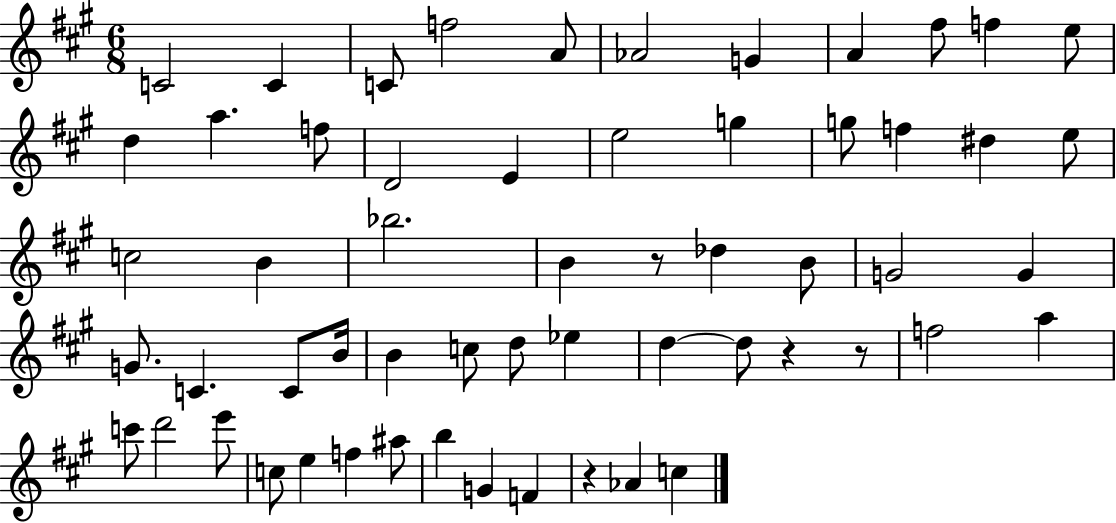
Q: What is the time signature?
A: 6/8